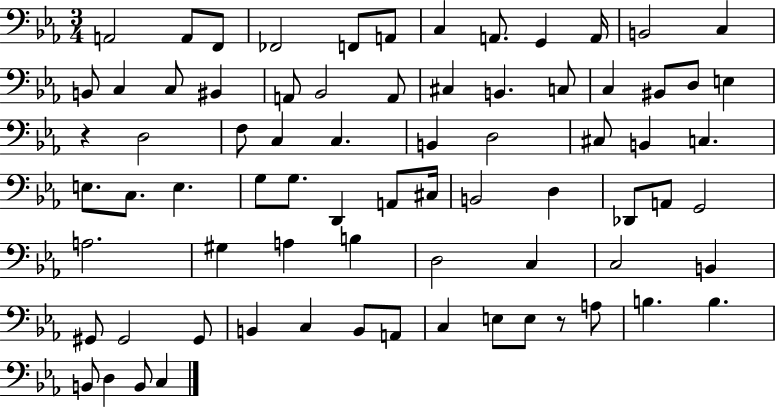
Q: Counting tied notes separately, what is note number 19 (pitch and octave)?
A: A2